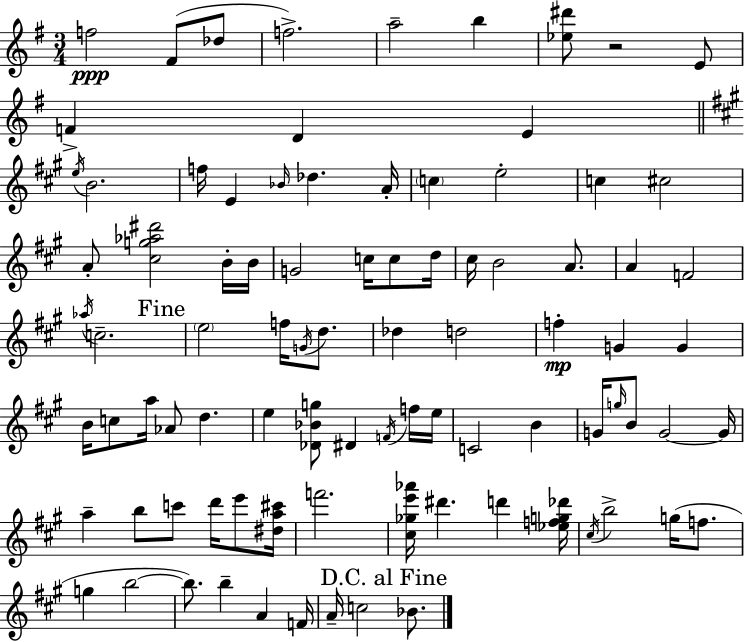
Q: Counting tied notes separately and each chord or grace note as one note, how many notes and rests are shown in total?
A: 89